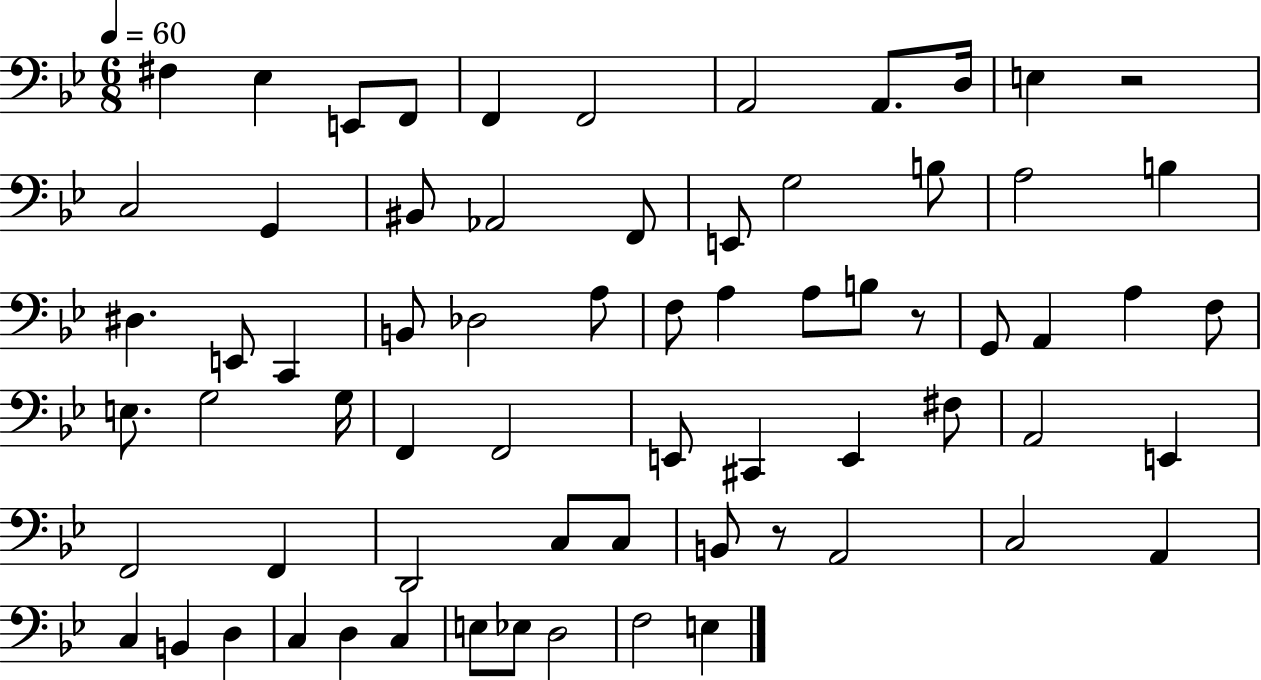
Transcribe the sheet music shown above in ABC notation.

X:1
T:
M:6/8
L:1/8
Q:1/4=60
K:Bb clef=bass
^F,2 E,2 =E,, =F,, | F,,2 F,,4 | A,,4 A,,3/2 D,/2 | =E,2 z4 |
C,4 G,,2 | ^B,, _A,,4 F,, | =E,, G,4 =B, | A,4 =B,2 |
^D,3 =E,, C,,2 | =B,, _D,4 A, | F, A,2 A, =B, z | G,, A,,2 A,2 F, |
=E,3/2 G,4 G,/2 | F,,2 F,,4 | =E,, ^C,,2 =E,,2 ^F, | A,,4 =E,,2 |
F,,4 F,,2 | D,,4 C, C, | =B,, z A,,4 | C,4 A,,2 |
C,2 =B,,2 D,2 | C,2 D,2 C,2 | =E, _E, D,4 | F,4 =E,2 |]